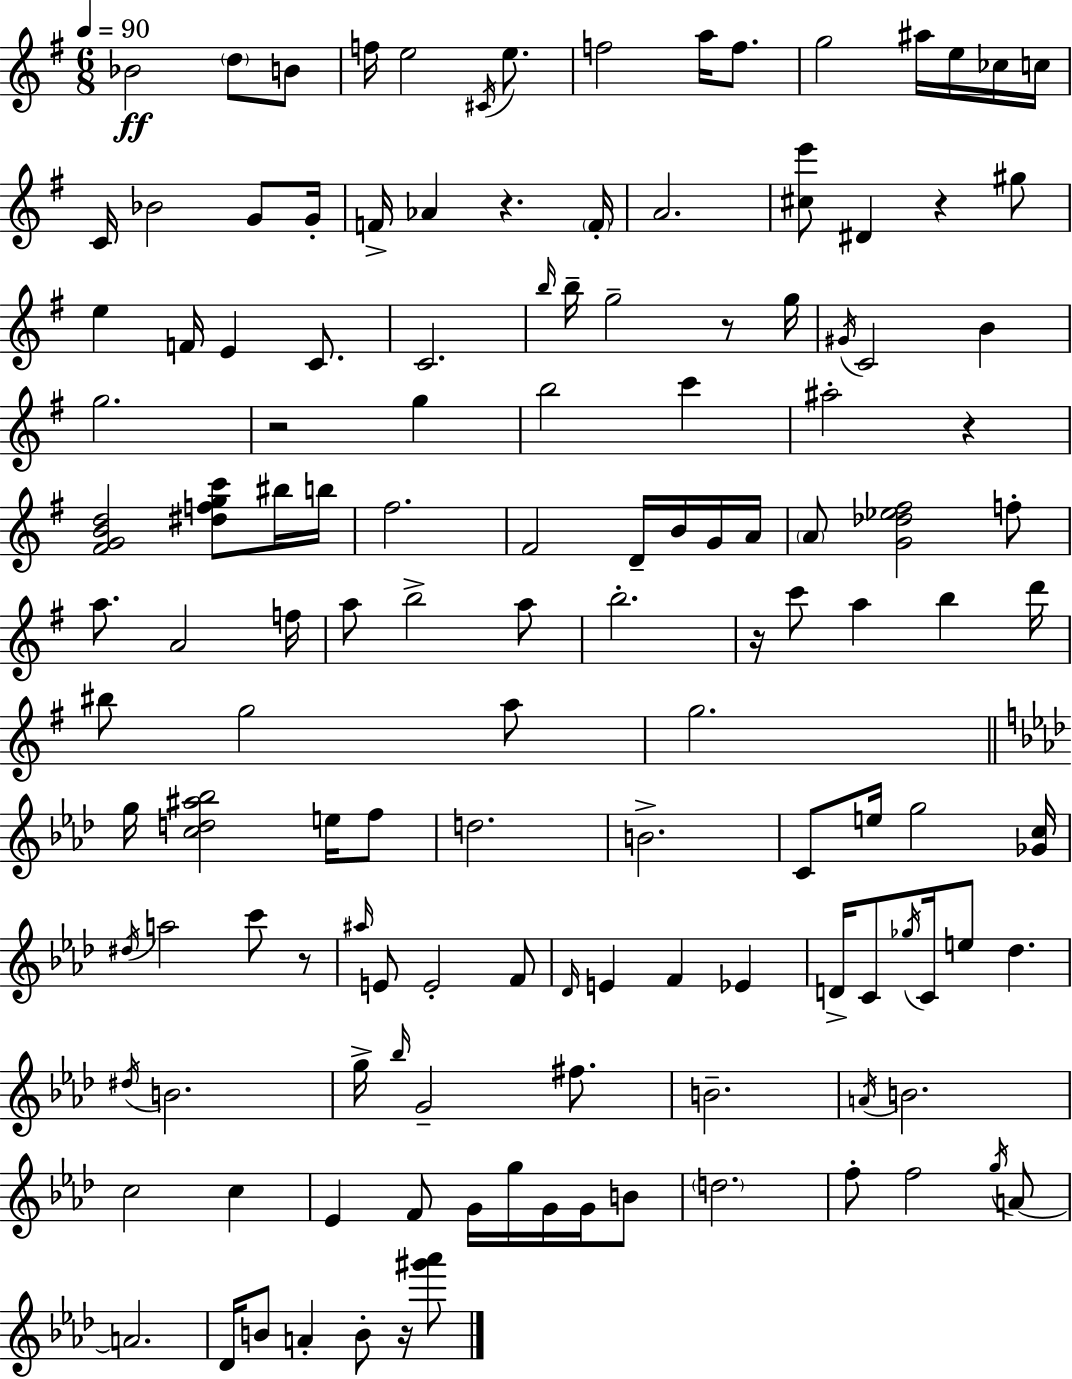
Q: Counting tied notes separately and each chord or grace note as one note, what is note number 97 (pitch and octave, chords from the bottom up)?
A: E5